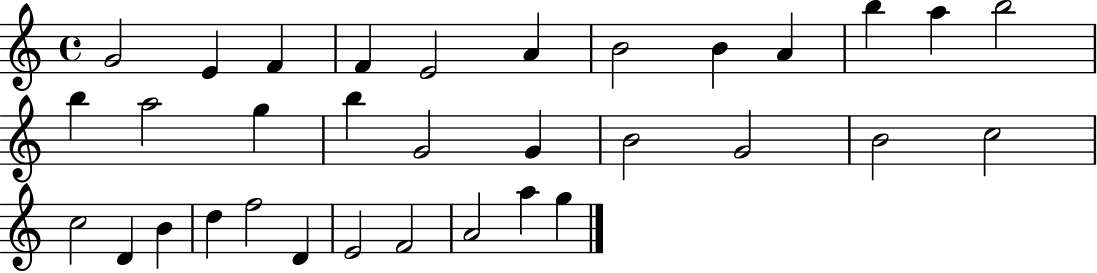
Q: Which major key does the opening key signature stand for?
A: C major